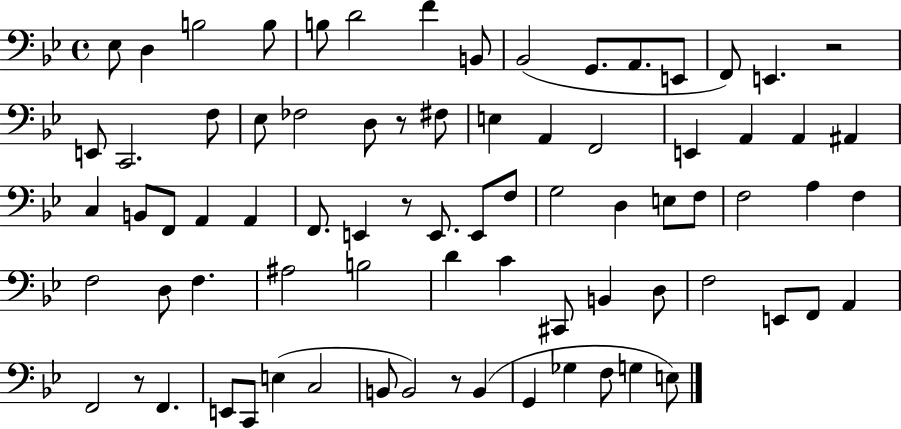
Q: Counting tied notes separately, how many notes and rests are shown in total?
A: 78